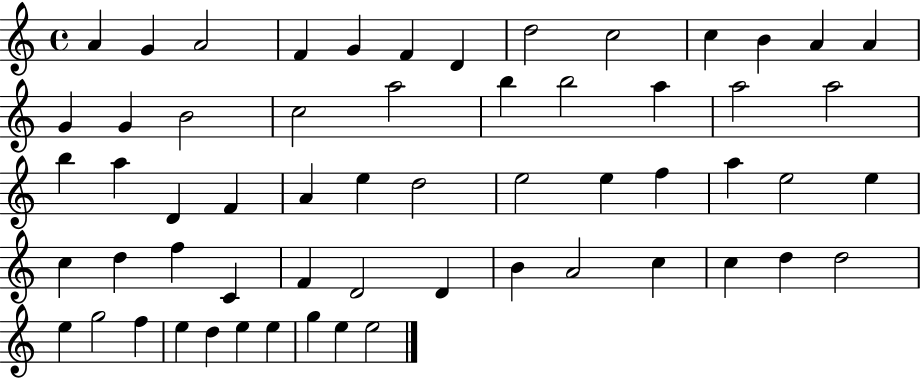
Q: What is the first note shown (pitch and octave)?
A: A4